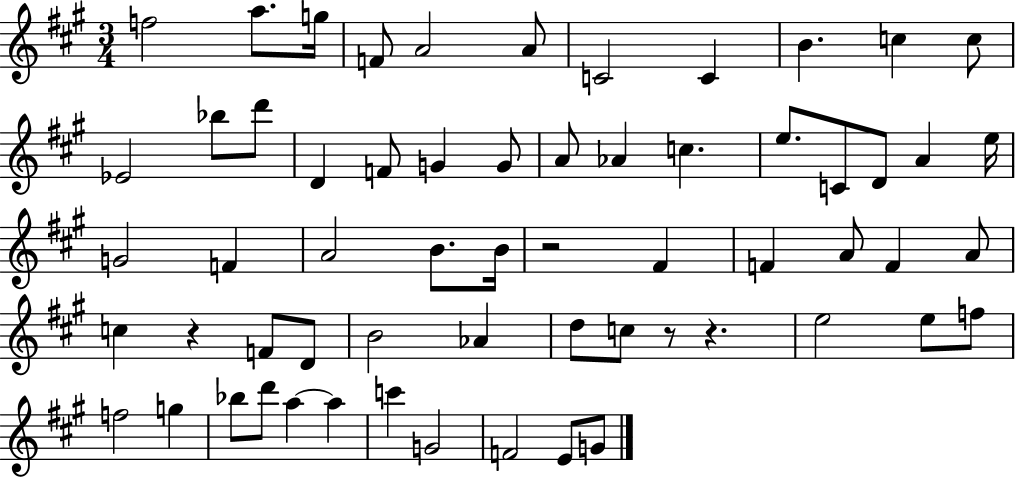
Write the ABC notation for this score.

X:1
T:
M:3/4
L:1/8
K:A
=f4 a3/2 =g/2 | =F A4 A | =C4 =C2 | B3 =c2 =c |
_E4 _b d' | D2 =F =G2 =G | A _A2 =c3 | e3/2 =C D A2 e/2 |
=G4 =F2 | A4 B3/2 B/2 | z4 F2 | =F2 A =F2 A |
=c2 z2 =F D | B4 _A2 | d =c z z3 | e4 e =f |
=f4 =g2 | _b d' a2- a2 | =c'2 =G4 | =F4 E =G |]